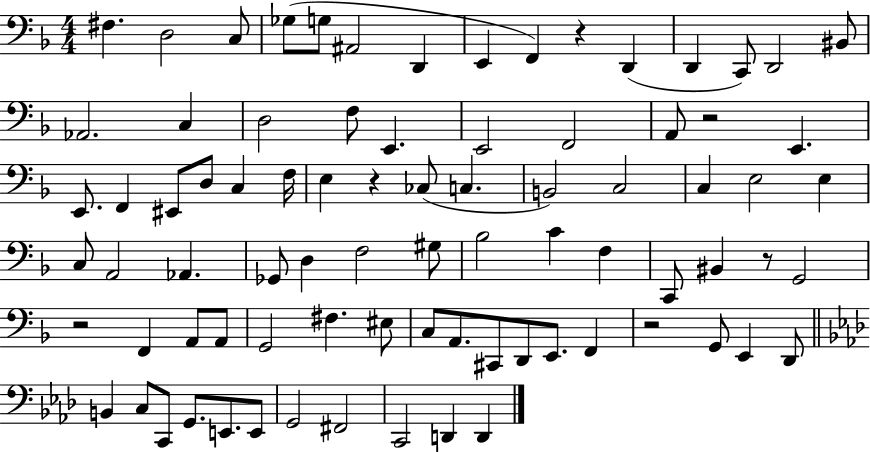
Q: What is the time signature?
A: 4/4